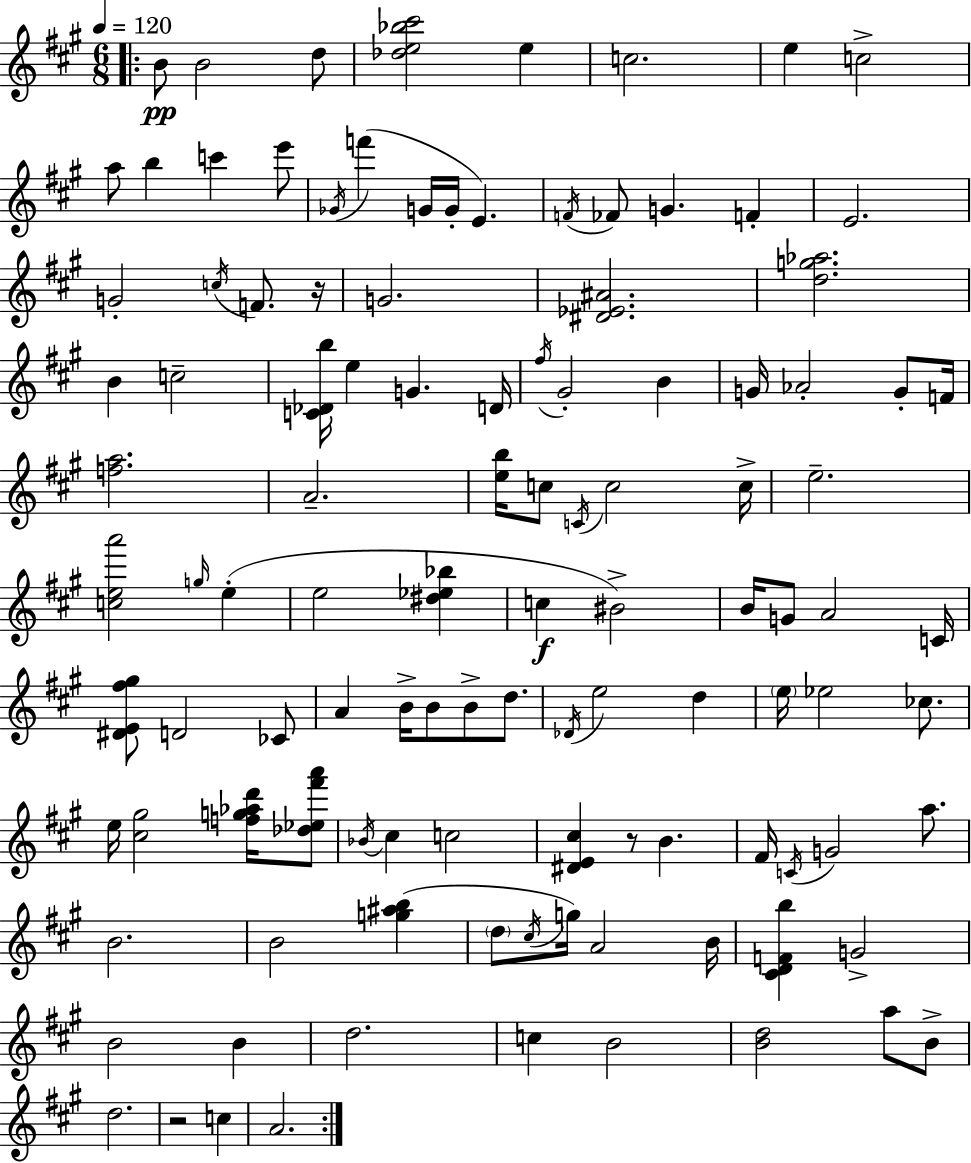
{
  \clef treble
  \numericTimeSignature
  \time 6/8
  \key a \major
  \tempo 4 = 120
  \repeat volta 2 { \bar ".|:" b'8\pp b'2 d''8 | <des'' e'' bes'' cis'''>2 e''4 | c''2. | e''4 c''2-> | \break a''8 b''4 c'''4 e'''8 | \acciaccatura { ges'16 }( f'''4 g'16 g'16-. e'4.) | \acciaccatura { f'16 } fes'8 g'4. f'4-. | e'2. | \break g'2-. \acciaccatura { c''16 } f'8. r16 | g'2. | <dis' ees' ais'>2. | <d'' g'' aes''>2. | \break b'4 c''2-- | <c' des' b''>16 e''4 g'4. d'16 | \acciaccatura { fis''16 } gis'2-. b'4 | g'16 aes'2-. g'8-. f'16 | \break <f'' a''>2. | a'2.-- | <e'' b''>16 c''8 \acciaccatura { c'16 } c''2 c''16-> | e''2.-- | \break <c'' e'' a'''>2 \grace { g''16 }( e''4-. | e''2 <dis'' ees'' bes''>4 | c''4\f bis'2->) | b'16 g'8 a'2 c'16 | \break <dis' e' fis'' gis''>8 d'2 ces'8 | a'4 b'16-> b'8 b'8-> d''8. | \acciaccatura { des'16 } e''2 d''4 | \parenthesize e''16 ees''2 ces''8. | \break e''16 <cis'' gis''>2 <f'' g'' aes'' d'''>16 <des'' ees'' fis''' a'''>8 | \acciaccatura { bes'16 } cis''4 c''2 | <dis' e' cis''>4 r8 b'4. | fis'16 \acciaccatura { c'16 } g'2 a''8. | \break b'2. | b'2 <g'' ais'' b''>4( | \parenthesize d''8 \acciaccatura { cis''16 } g''16) a'2 b'16 | <cis' d' f' b''>4 g'2-> | \break b'2 b'4 | d''2. | c''4 b'2 | <b' d''>2 a''8 b'8-> | \break d''2. | r2 c''4 | a'2. | }
}